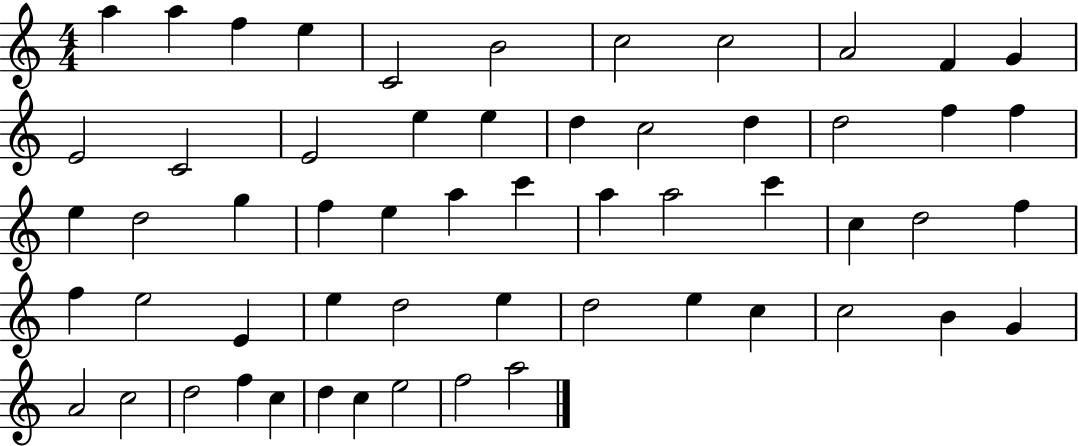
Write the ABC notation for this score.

X:1
T:
M:4/4
L:1/8
K:C
a2 a2 f2 e2 | C4 B4 | c4 c4 | A4 F2 G2 |
E4 C4 | E4 e2 e2 | d2 c4 d2 | d4 f2 f2 |
e2 d4 g2 | f2 e2 a2 c'2 | a2 a4 c'2 | c2 d4 f2 |
f2 e4 E2 | e2 d4 e2 | d4 e2 c2 | c4 B2 G2 |
A4 c4 | d4 f2 c2 | d2 c2 e4 | f4 a4 |]